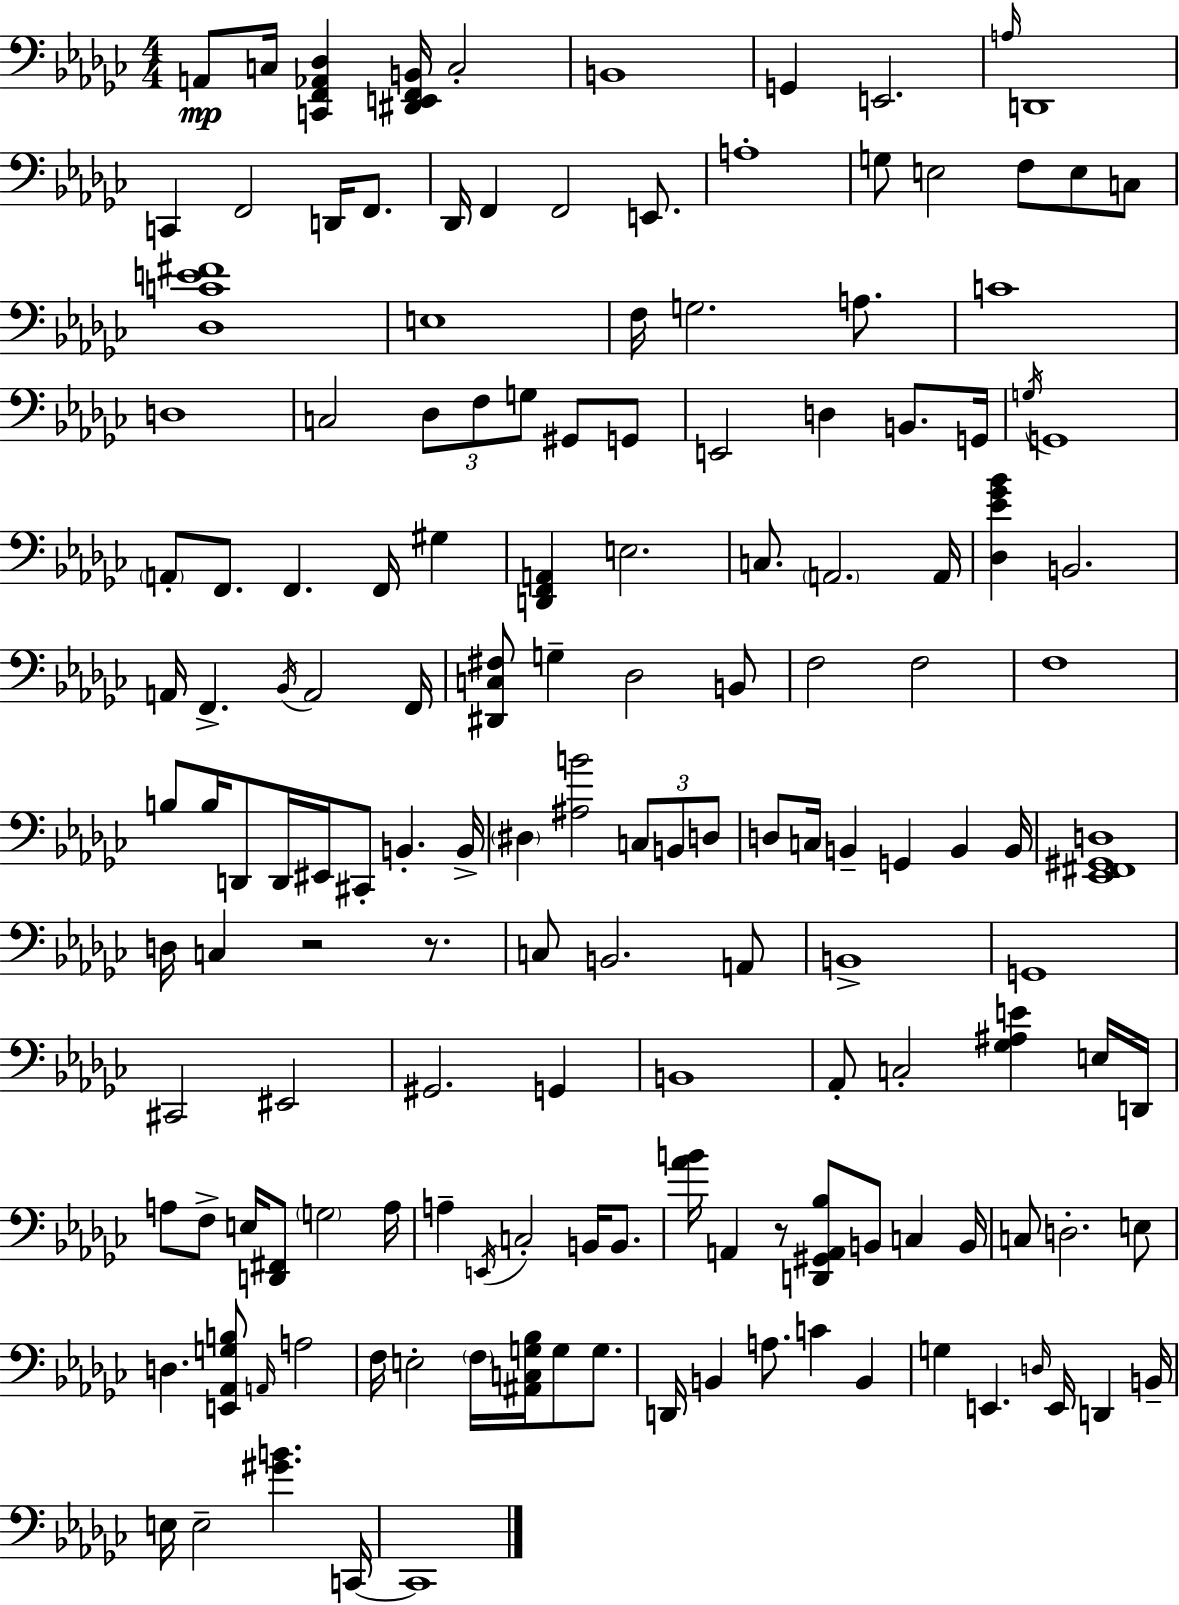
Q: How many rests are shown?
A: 3